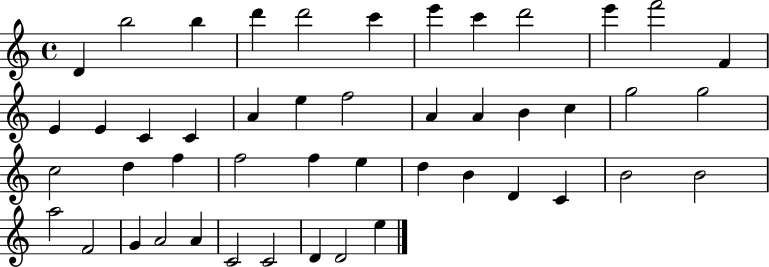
X:1
T:
M:C
L:1/8
K:C
D2 b4 b2 | d'2 d'4 c'2 | e'2 c'2 d'4 | e'2 f'4 F2 |
E2 E2 C2 C2 | A2 e2 f4 | A2 A2 B2 c2 | g4 g4 |
c4 d2 f2 | f4 f2 e2 | d2 B2 D2 C2 | B4 B4 |
a4 F4 | G2 A4 A2 | C4 C4 | D2 D4 e2 |]